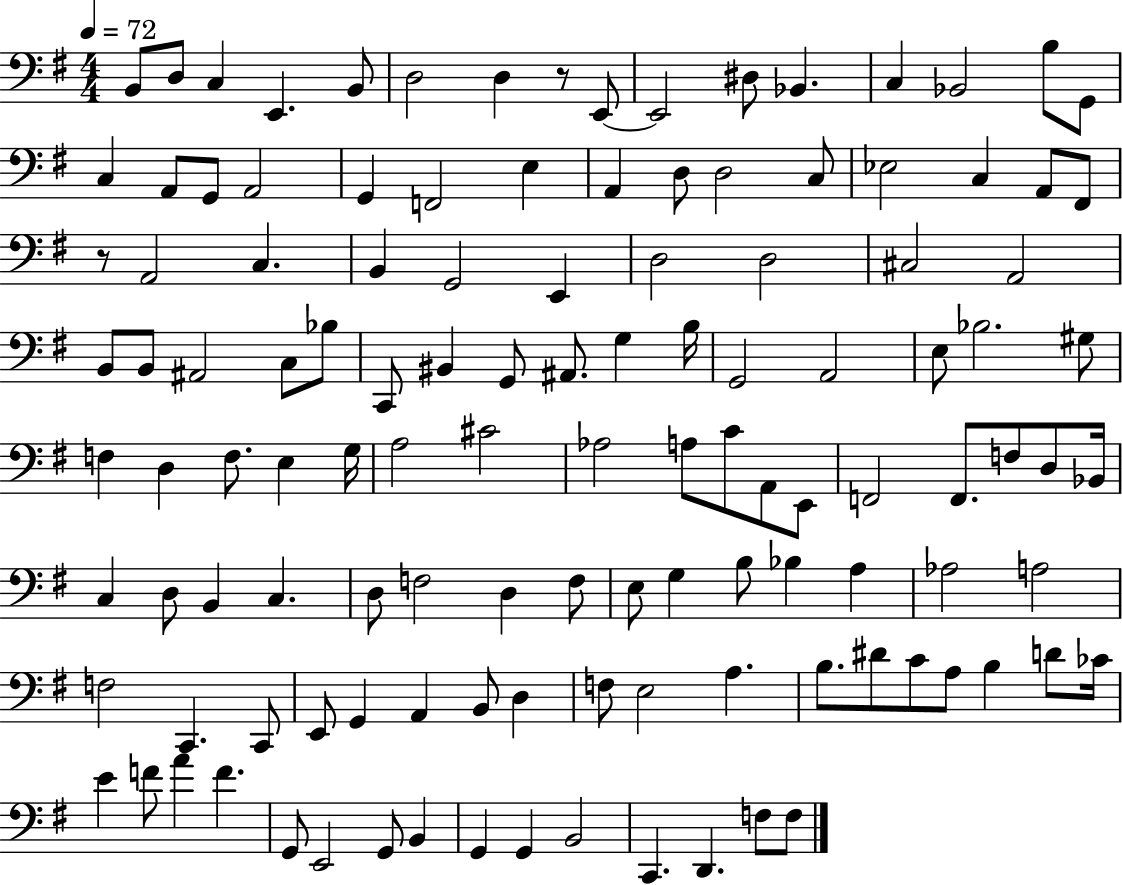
{
  \clef bass
  \numericTimeSignature
  \time 4/4
  \key g \major
  \tempo 4 = 72
  b,8 d8 c4 e,4. b,8 | d2 d4 r8 e,8~ | e,2 dis8 bes,4. | c4 bes,2 b8 g,8 | \break c4 a,8 g,8 a,2 | g,4 f,2 e4 | a,4 d8 d2 c8 | ees2 c4 a,8 fis,8 | \break r8 a,2 c4. | b,4 g,2 e,4 | d2 d2 | cis2 a,2 | \break b,8 b,8 ais,2 c8 bes8 | c,8 bis,4 g,8 ais,8. g4 b16 | g,2 a,2 | e8 bes2. gis8 | \break f4 d4 f8. e4 g16 | a2 cis'2 | aes2 a8 c'8 a,8 e,8 | f,2 f,8. f8 d8 bes,16 | \break c4 d8 b,4 c4. | d8 f2 d4 f8 | e8 g4 b8 bes4 a4 | aes2 a2 | \break f2 c,4. c,8 | e,8 g,4 a,4 b,8 d4 | f8 e2 a4. | b8. dis'8 c'8 a8 b4 d'8 ces'16 | \break e'4 f'8 a'4 f'4. | g,8 e,2 g,8 b,4 | g,4 g,4 b,2 | c,4. d,4. f8 f8 | \break \bar "|."
}